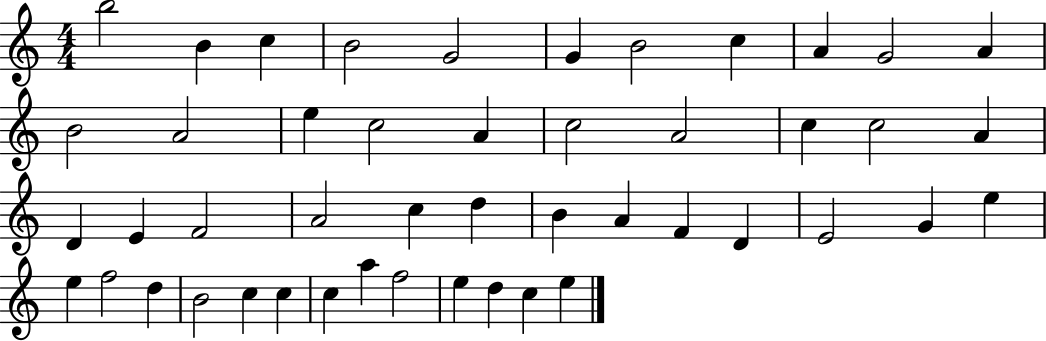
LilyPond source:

{
  \clef treble
  \numericTimeSignature
  \time 4/4
  \key c \major
  b''2 b'4 c''4 | b'2 g'2 | g'4 b'2 c''4 | a'4 g'2 a'4 | \break b'2 a'2 | e''4 c''2 a'4 | c''2 a'2 | c''4 c''2 a'4 | \break d'4 e'4 f'2 | a'2 c''4 d''4 | b'4 a'4 f'4 d'4 | e'2 g'4 e''4 | \break e''4 f''2 d''4 | b'2 c''4 c''4 | c''4 a''4 f''2 | e''4 d''4 c''4 e''4 | \break \bar "|."
}